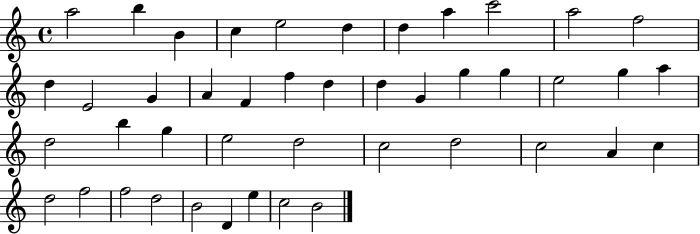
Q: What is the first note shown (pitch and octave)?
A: A5